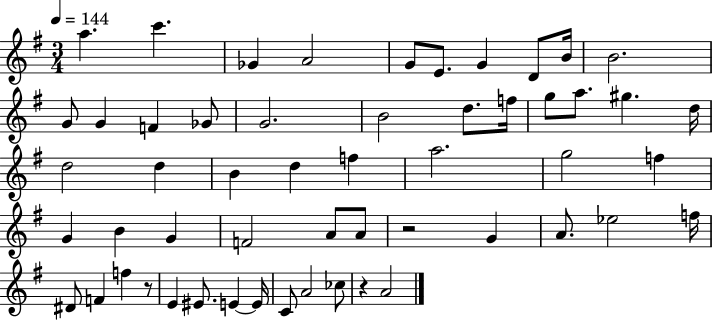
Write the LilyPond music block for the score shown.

{
  \clef treble
  \numericTimeSignature
  \time 3/4
  \key g \major
  \tempo 4 = 144
  a''4. c'''4. | ges'4 a'2 | g'8 e'8. g'4 d'8 b'16 | b'2. | \break g'8 g'4 f'4 ges'8 | g'2. | b'2 d''8. f''16 | g''8 a''8. gis''4. d''16 | \break d''2 d''4 | b'4 d''4 f''4 | a''2. | g''2 f''4 | \break g'4 b'4 g'4 | f'2 a'8 a'8 | r2 g'4 | a'8. ees''2 f''16 | \break dis'8 f'4 f''4 r8 | e'4 eis'8. e'4~ e'16 | c'8 a'2 ces''8 | r4 a'2 | \break \bar "|."
}